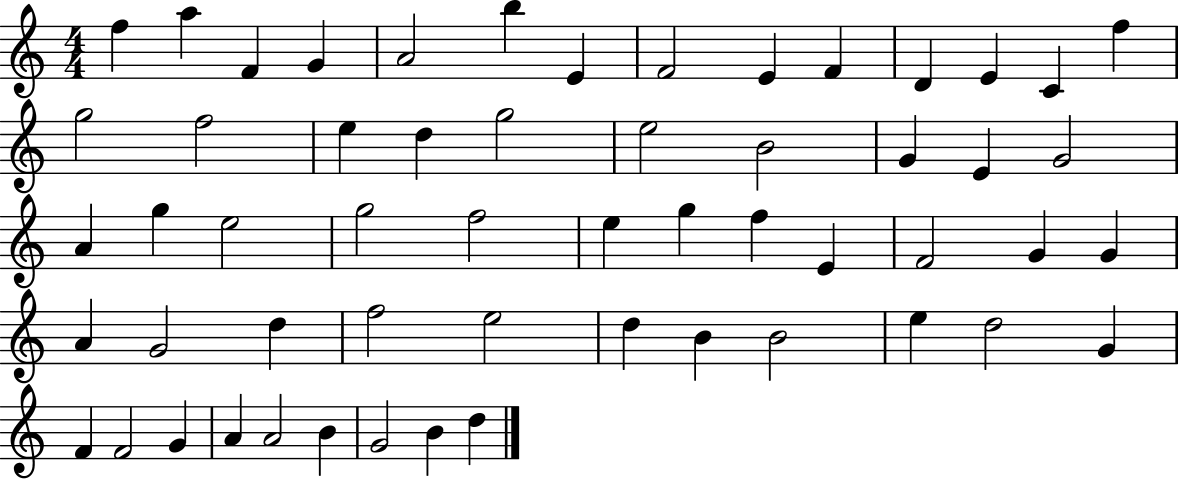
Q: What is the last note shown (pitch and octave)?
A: D5